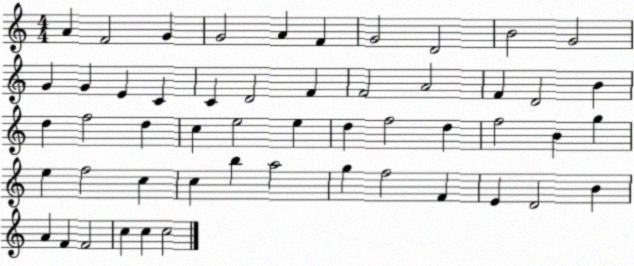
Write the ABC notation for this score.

X:1
T:
M:4/4
L:1/8
K:C
A2 F4 G2 | G4 A2 F2 | G4 D4 | B4 G4 |
G2 G2 E2 C2 | C2 D4 F2 | F4 A4 | F2 D4 B2 |
d2 f4 d2 | c2 e4 e2 | d2 f4 d2 | f4 B2 g2 |
e2 f4 c2 | c2 b2 a4 | g2 f4 F2 | E2 D4 B2 |
A2 F2 F4 | c2 c2 c4 |]